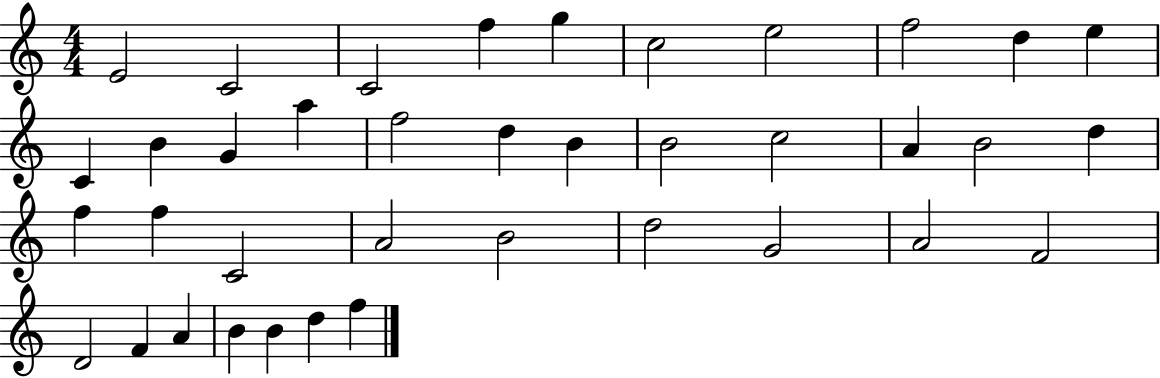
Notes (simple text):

E4/h C4/h C4/h F5/q G5/q C5/h E5/h F5/h D5/q E5/q C4/q B4/q G4/q A5/q F5/h D5/q B4/q B4/h C5/h A4/q B4/h D5/q F5/q F5/q C4/h A4/h B4/h D5/h G4/h A4/h F4/h D4/h F4/q A4/q B4/q B4/q D5/q F5/q